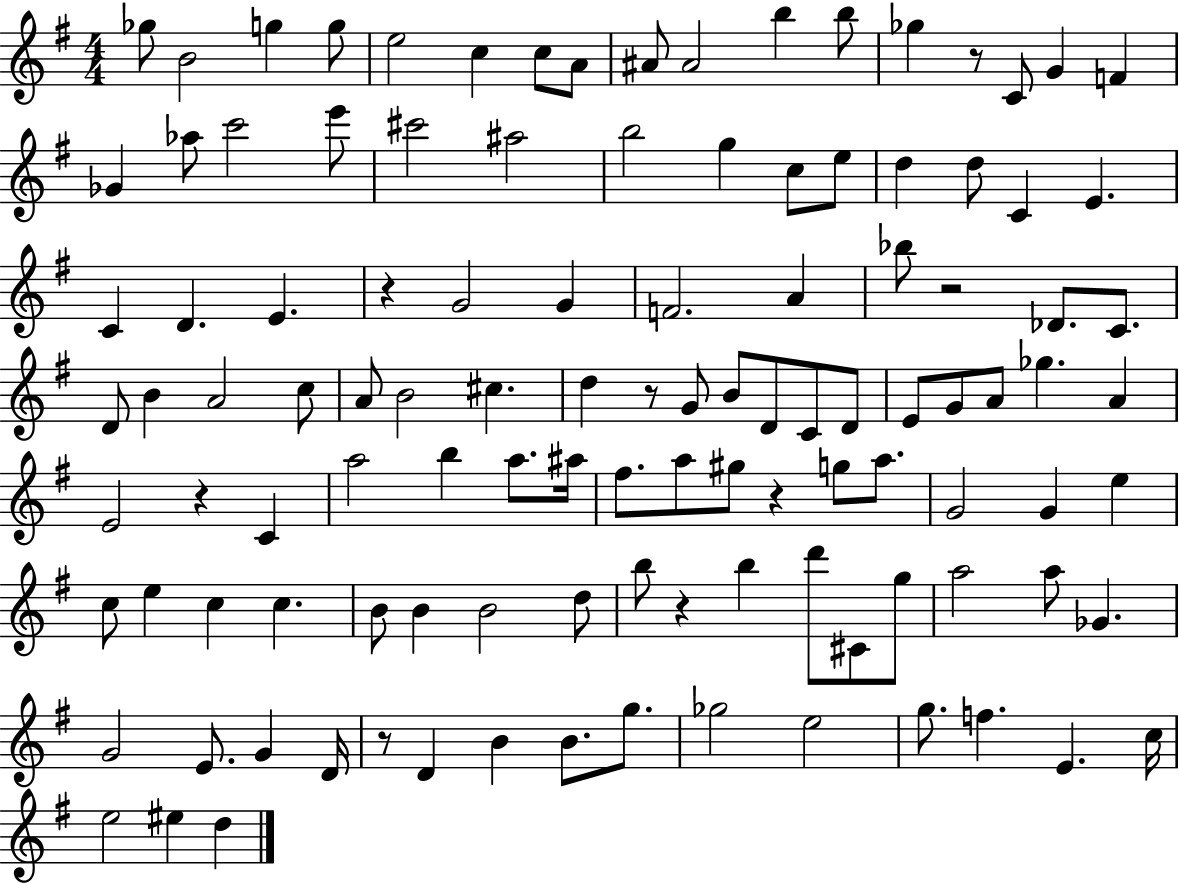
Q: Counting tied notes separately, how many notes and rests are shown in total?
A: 113